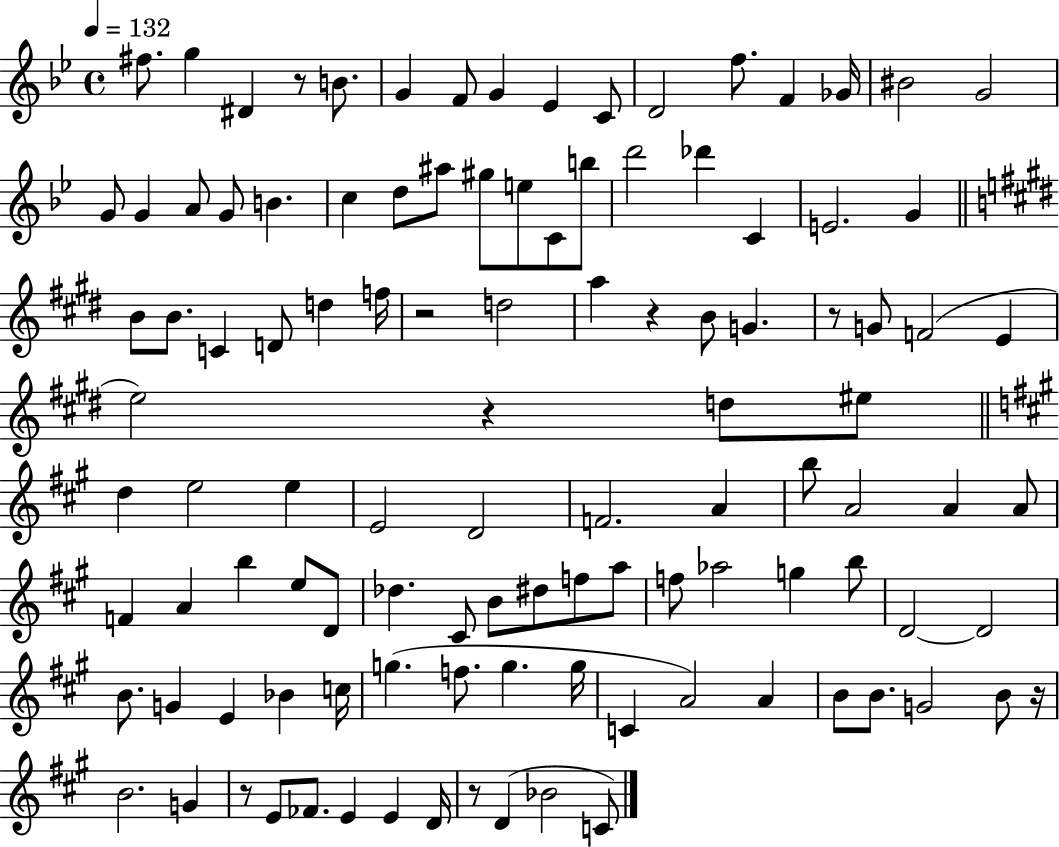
F#5/e. G5/q D#4/q R/e B4/e. G4/q F4/e G4/q Eb4/q C4/e D4/h F5/e. F4/q Gb4/s B#4/h G4/h G4/e G4/q A4/e G4/e B4/q. C5/q D5/e A#5/e G#5/e E5/e C4/e B5/e D6/h Db6/q C4/q E4/h. G4/q B4/e B4/e. C4/q D4/e D5/q F5/s R/h D5/h A5/q R/q B4/e G4/q. R/e G4/e F4/h E4/q E5/h R/q D5/e E#5/e D5/q E5/h E5/q E4/h D4/h F4/h. A4/q B5/e A4/h A4/q A4/e F4/q A4/q B5/q E5/e D4/e Db5/q. C#4/e B4/e D#5/e F5/e A5/e F5/e Ab5/h G5/q B5/e D4/h D4/h B4/e. G4/q E4/q Bb4/q C5/s G5/q. F5/e. G5/q. G5/s C4/q A4/h A4/q B4/e B4/e. G4/h B4/e R/s B4/h. G4/q R/e E4/e Fb4/e. E4/q E4/q D4/s R/e D4/q Bb4/h C4/e